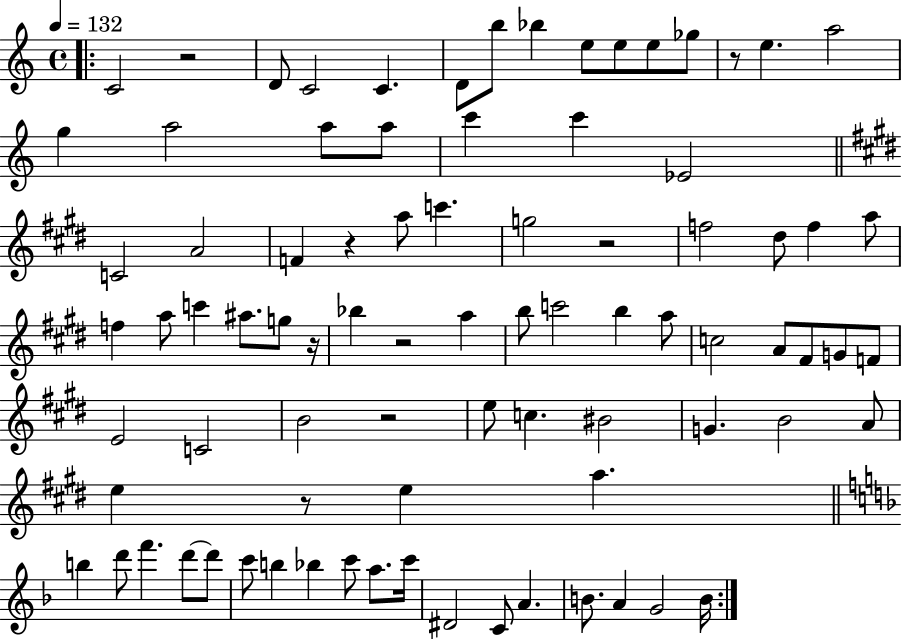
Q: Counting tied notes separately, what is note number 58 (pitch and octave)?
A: A5